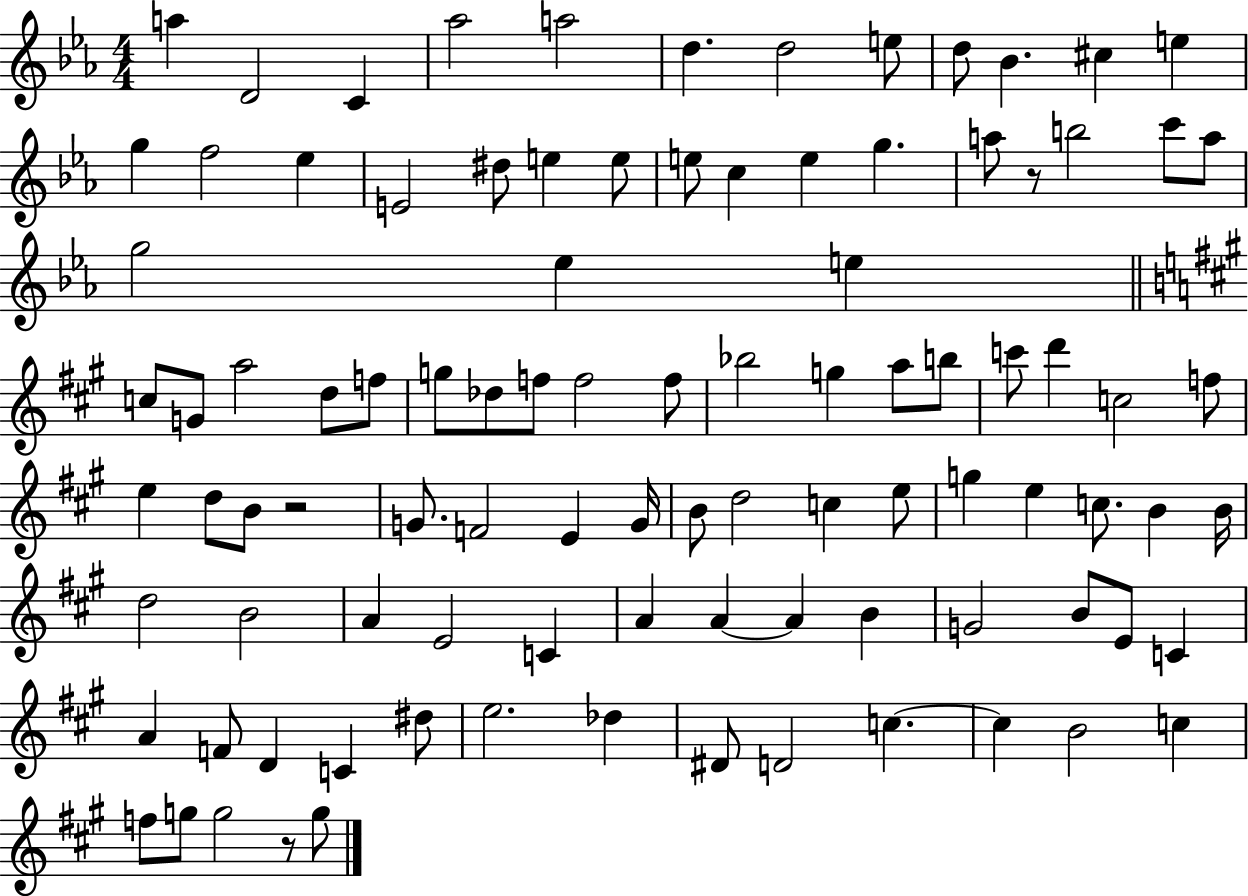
X:1
T:
M:4/4
L:1/8
K:Eb
=a2 D4 C2 | a4 =a4 | d3 d4 =e | d B3 ^c2 =e2 |
g2 f4 e2 | =E4 ^d =e2 =e | =e c2 =e2 g3 | =a z =b4 c' =a |
g4 e2 =e2 ||
K:A
=c =G a4 d =f | =g _d =f =f4 =f | _b4 =g2 a =b | =c' d'2 =c4 =f |
e2 d B z4 | =G3/2 =F4 E2 =G/2 | B d4 =c2 e | =g2 e2 =c3/2 B2 B/2 |
d4 B4 | A2 E4 =C2 | A2 A2- A2 B2 | =G4 B E =C2 |
A2 =F D2 =C2 ^d | e6 _d2 | ^D =D4 =c3- | =c2 B4 =c2 |
=f =g =g4 z =g |]